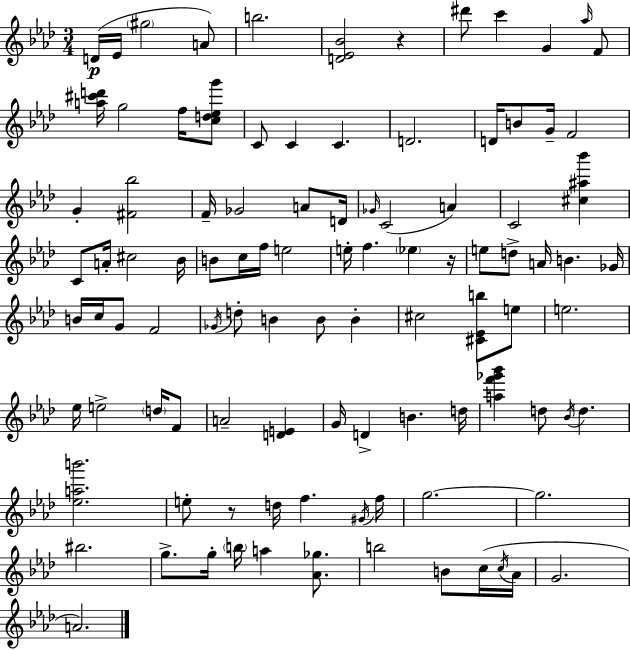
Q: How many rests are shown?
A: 3